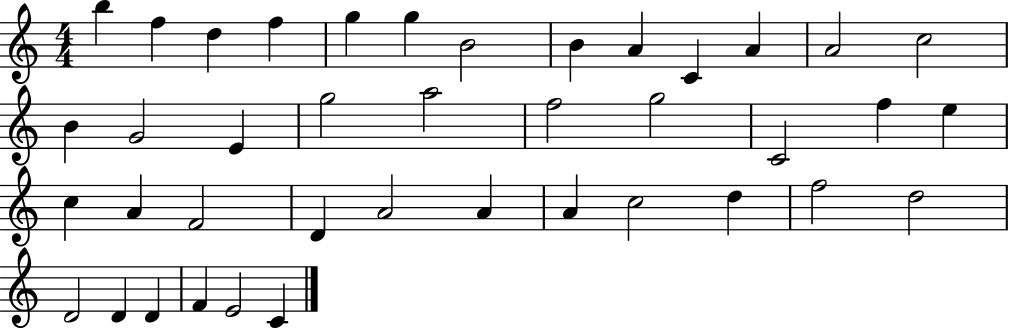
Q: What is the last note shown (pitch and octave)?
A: C4